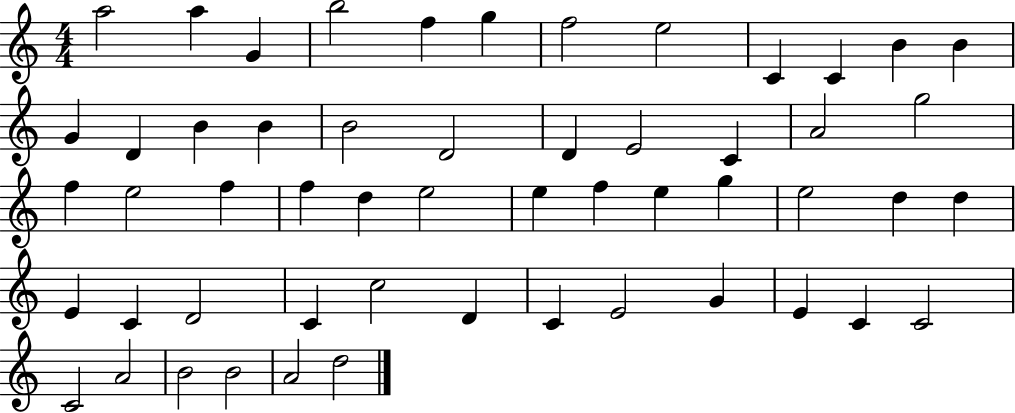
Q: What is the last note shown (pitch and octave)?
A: D5